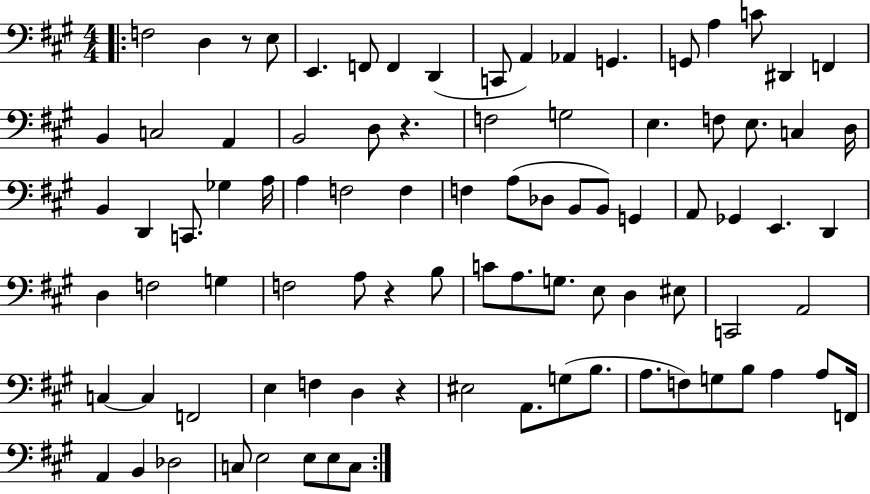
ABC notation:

X:1
T:
M:4/4
L:1/8
K:A clef=bass
|: =F,4 D,2 z E, | E,,3 =F,, =F,,2 (D,,2 | =C,, A,,2) _A,,2 =G,,3 | =G,, A,2 =C ^D,,2 =F,,2 |
B,,2 =C,4 A,,2 | B,,4 D, z3 | =F,4 =G,4 | E,3 =F, E,3/2 =C,2 D,/2 |
B,,2 D,,2 =C,,3/2 _G,2 A,/2 | A,2 =F,4 =F,2 | =F,2 (A, _D, B,, B,,) =G,,2 | A,, _G,,2 E,,3 D,,2 |
D,2 =F,4 =G,2 | =F,4 A, z2 B, | =C A,3/2 =G,3/2 E, D,2 ^E, | =C,,4 A,,4 |
=C,2- =C,2 =F,,4 | E,2 =F,2 D,2 z2 | ^E,4 A,,3/2 (=G, B,3/2 | A,3/2 =F,) =G, B, A,2 A, =F,,/2 |
A,,2 B,,2 _D,4 | =C, E,4 E, E, =C, :|